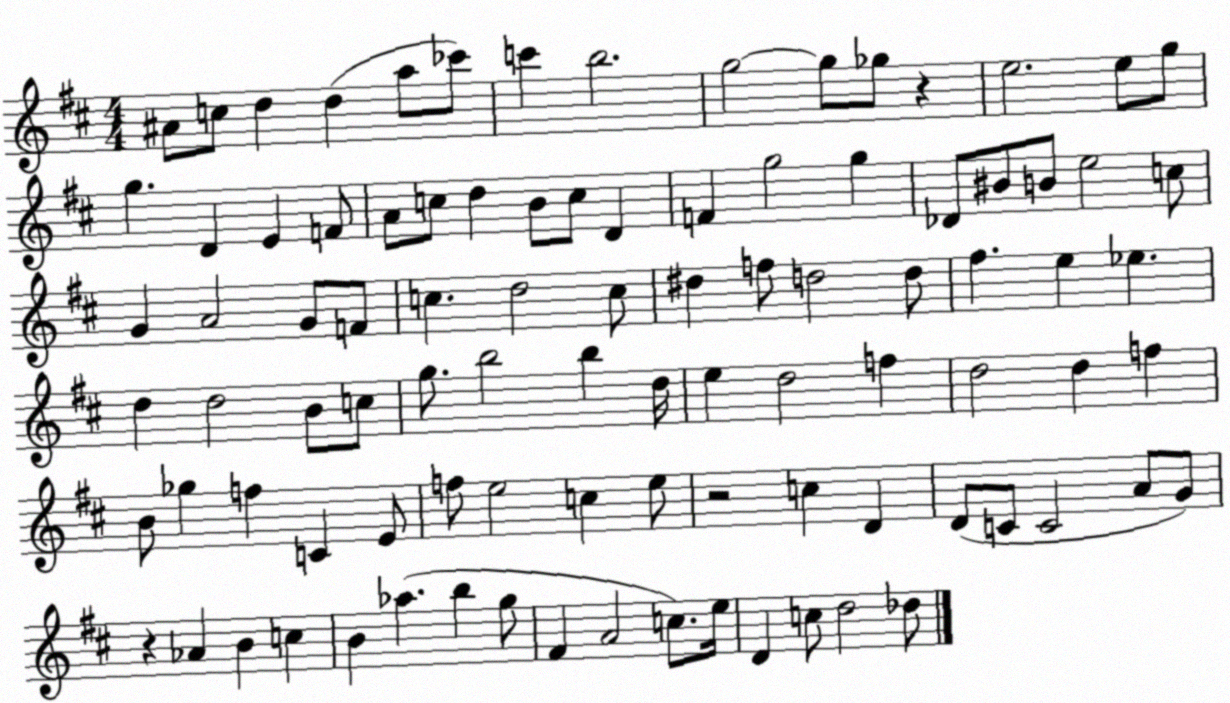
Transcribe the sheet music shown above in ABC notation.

X:1
T:
M:4/4
L:1/8
K:D
^A =c d2 (d2 =a _c') | =c'2 b6 | g4- g _g z2 | e6 e g |
g3 D2 E2 =F | A =c d2 B =c D2 | =F2 g4 g2 | _D ^B =B e4 =c |
G2 A4 G =F | =c3 d4 =c | ^d2 =f =d4 =d | f3 e2 _e3 |
d2 d4 B =c | g3/2 b4 b2 d/2 | e2 d4 =f2 | d4 d2 =f2 |
B _g2 =f2 =C2 E | =f e4 =c2 e | z4 =c2 D2 | (D =C =C4 A G) |
z2 _A2 B2 =c2 | B2 (_a3 b2 g | F2 A4 =c3/2) e/2 | D2 =c d4 _d |]